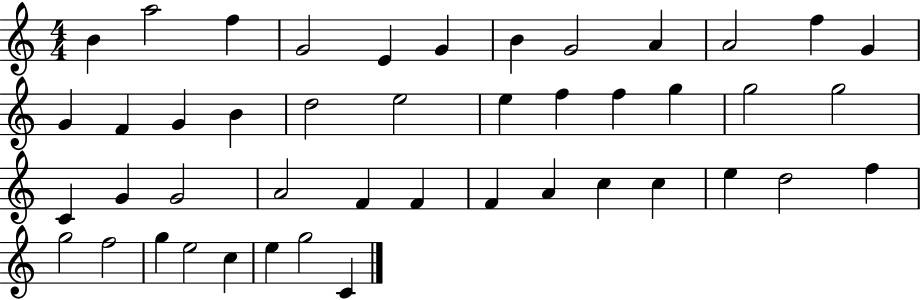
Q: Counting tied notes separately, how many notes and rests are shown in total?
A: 45